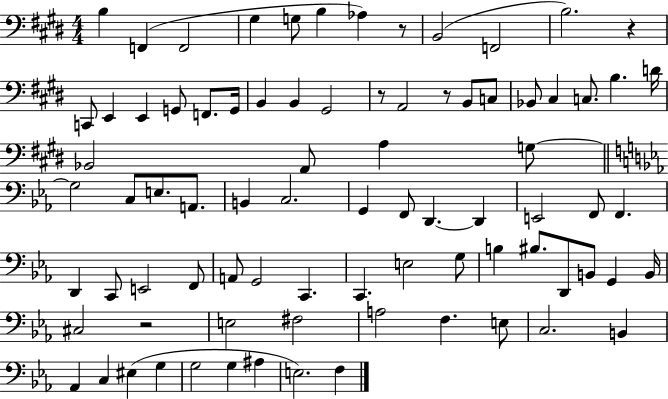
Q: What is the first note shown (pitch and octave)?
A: B3